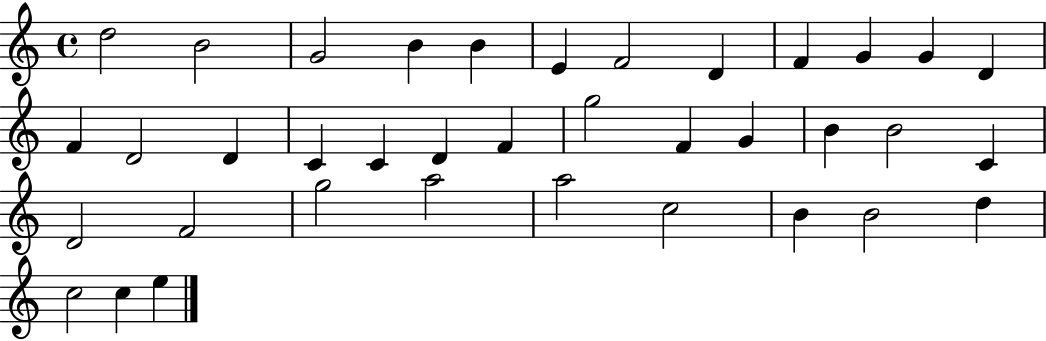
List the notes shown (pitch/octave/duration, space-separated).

D5/h B4/h G4/h B4/q B4/q E4/q F4/h D4/q F4/q G4/q G4/q D4/q F4/q D4/h D4/q C4/q C4/q D4/q F4/q G5/h F4/q G4/q B4/q B4/h C4/q D4/h F4/h G5/h A5/h A5/h C5/h B4/q B4/h D5/q C5/h C5/q E5/q